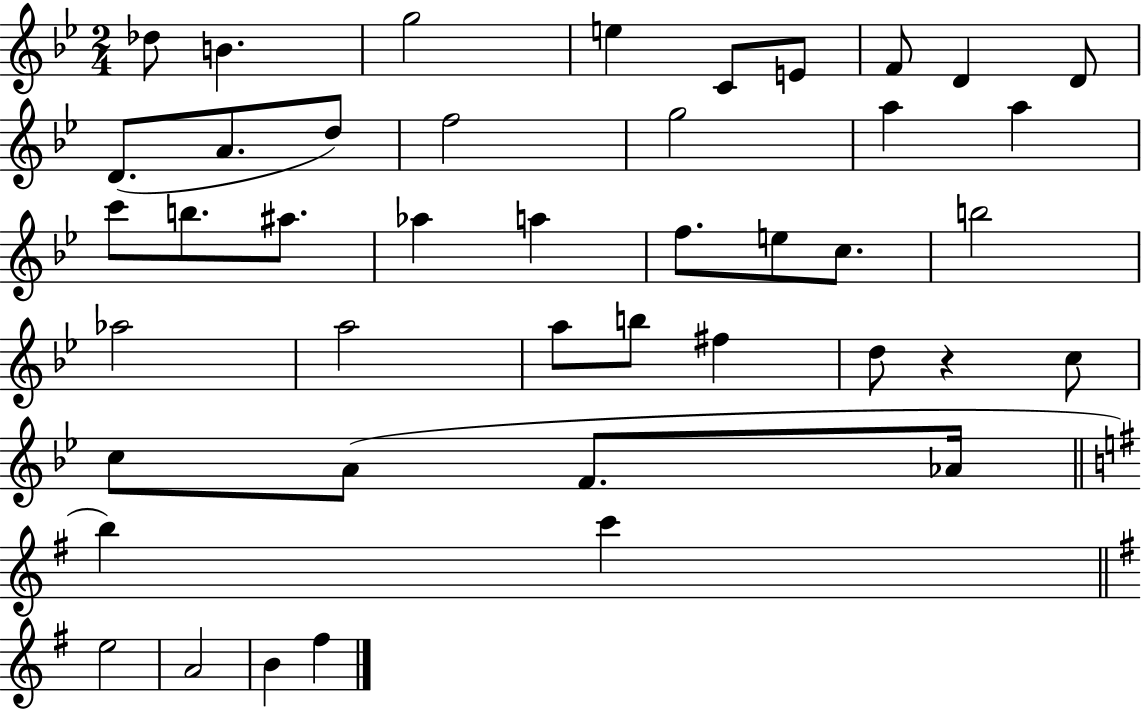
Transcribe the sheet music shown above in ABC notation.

X:1
T:
M:2/4
L:1/8
K:Bb
_d =B3 | g4 | =e2 C =E | F D2 D |
(D3/2 A3/2 d) | f4 | g4 | a2 a2 |
c' =b3/2 ^a3/2 | _a2 =a2 | f3/2 =e c3/2 | =b4 |
_a4 | a4 | a =b ^f2 | d z2 c |
c (A F3/2 _A/2 ||
K:Em
b2) c'2 ||
K:G
e4 | A4 | B2 f2 |]